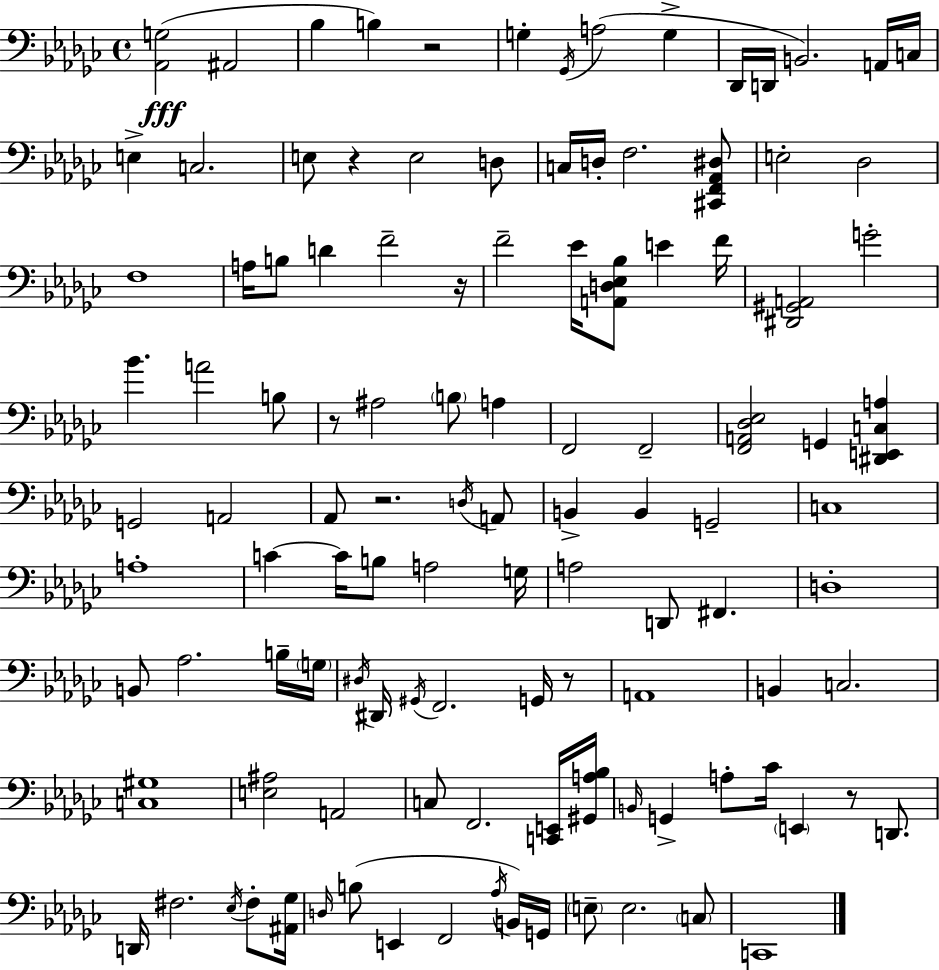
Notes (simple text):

[Ab2,G3]/h A#2/h Bb3/q B3/q R/h G3/q {Gb2/s} A3/h G3/q Db2/s D2/s B2/h. A2/s C3/s E3/q C3/h. E3/e R/q E3/h D3/e C3/s D3/s F3/h. [C#2,F2,Ab2,D#3]/e E3/h Db3/h F3/w A3/s B3/e D4/q F4/h R/s F4/h Eb4/s [A2,D3,Eb3,Bb3]/e E4/q F4/s [D#2,G#2,A2]/h G4/h Bb4/q. A4/h B3/e R/e A#3/h B3/e A3/q F2/h F2/h [F2,A2,Db3,Eb3]/h G2/q [D#2,E2,C3,A3]/q G2/h A2/h Ab2/e R/h. {D3/s} A2/e B2/q B2/q G2/h C3/w A3/w C4/q C4/s B3/e A3/h G3/s A3/h D2/e F#2/q. D3/w B2/e Ab3/h. B3/s G3/s {D#3/s} D#2/s {G#2/s} F2/h. G2/s R/e A2/w B2/q C3/h. [C3,G#3]/w [E3,A#3]/h A2/h C3/e F2/h. [C2,E2]/s [G#2,A3,Bb3]/s {B2/s} G2/q A3/e Cb4/s E2/q R/e D2/e. D2/s F#3/h. {Eb3/s} F#3/e [A#2,Gb3]/s {D3/s} B3/e E2/q F2/h {Ab3/s} B2/s G2/s E3/e E3/h. C3/e C2/w